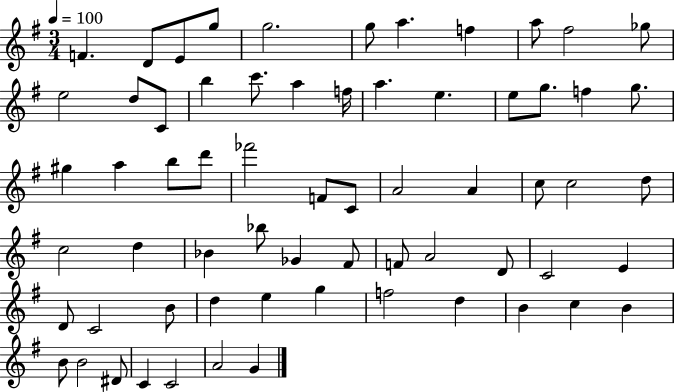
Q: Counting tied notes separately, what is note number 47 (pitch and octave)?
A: E4